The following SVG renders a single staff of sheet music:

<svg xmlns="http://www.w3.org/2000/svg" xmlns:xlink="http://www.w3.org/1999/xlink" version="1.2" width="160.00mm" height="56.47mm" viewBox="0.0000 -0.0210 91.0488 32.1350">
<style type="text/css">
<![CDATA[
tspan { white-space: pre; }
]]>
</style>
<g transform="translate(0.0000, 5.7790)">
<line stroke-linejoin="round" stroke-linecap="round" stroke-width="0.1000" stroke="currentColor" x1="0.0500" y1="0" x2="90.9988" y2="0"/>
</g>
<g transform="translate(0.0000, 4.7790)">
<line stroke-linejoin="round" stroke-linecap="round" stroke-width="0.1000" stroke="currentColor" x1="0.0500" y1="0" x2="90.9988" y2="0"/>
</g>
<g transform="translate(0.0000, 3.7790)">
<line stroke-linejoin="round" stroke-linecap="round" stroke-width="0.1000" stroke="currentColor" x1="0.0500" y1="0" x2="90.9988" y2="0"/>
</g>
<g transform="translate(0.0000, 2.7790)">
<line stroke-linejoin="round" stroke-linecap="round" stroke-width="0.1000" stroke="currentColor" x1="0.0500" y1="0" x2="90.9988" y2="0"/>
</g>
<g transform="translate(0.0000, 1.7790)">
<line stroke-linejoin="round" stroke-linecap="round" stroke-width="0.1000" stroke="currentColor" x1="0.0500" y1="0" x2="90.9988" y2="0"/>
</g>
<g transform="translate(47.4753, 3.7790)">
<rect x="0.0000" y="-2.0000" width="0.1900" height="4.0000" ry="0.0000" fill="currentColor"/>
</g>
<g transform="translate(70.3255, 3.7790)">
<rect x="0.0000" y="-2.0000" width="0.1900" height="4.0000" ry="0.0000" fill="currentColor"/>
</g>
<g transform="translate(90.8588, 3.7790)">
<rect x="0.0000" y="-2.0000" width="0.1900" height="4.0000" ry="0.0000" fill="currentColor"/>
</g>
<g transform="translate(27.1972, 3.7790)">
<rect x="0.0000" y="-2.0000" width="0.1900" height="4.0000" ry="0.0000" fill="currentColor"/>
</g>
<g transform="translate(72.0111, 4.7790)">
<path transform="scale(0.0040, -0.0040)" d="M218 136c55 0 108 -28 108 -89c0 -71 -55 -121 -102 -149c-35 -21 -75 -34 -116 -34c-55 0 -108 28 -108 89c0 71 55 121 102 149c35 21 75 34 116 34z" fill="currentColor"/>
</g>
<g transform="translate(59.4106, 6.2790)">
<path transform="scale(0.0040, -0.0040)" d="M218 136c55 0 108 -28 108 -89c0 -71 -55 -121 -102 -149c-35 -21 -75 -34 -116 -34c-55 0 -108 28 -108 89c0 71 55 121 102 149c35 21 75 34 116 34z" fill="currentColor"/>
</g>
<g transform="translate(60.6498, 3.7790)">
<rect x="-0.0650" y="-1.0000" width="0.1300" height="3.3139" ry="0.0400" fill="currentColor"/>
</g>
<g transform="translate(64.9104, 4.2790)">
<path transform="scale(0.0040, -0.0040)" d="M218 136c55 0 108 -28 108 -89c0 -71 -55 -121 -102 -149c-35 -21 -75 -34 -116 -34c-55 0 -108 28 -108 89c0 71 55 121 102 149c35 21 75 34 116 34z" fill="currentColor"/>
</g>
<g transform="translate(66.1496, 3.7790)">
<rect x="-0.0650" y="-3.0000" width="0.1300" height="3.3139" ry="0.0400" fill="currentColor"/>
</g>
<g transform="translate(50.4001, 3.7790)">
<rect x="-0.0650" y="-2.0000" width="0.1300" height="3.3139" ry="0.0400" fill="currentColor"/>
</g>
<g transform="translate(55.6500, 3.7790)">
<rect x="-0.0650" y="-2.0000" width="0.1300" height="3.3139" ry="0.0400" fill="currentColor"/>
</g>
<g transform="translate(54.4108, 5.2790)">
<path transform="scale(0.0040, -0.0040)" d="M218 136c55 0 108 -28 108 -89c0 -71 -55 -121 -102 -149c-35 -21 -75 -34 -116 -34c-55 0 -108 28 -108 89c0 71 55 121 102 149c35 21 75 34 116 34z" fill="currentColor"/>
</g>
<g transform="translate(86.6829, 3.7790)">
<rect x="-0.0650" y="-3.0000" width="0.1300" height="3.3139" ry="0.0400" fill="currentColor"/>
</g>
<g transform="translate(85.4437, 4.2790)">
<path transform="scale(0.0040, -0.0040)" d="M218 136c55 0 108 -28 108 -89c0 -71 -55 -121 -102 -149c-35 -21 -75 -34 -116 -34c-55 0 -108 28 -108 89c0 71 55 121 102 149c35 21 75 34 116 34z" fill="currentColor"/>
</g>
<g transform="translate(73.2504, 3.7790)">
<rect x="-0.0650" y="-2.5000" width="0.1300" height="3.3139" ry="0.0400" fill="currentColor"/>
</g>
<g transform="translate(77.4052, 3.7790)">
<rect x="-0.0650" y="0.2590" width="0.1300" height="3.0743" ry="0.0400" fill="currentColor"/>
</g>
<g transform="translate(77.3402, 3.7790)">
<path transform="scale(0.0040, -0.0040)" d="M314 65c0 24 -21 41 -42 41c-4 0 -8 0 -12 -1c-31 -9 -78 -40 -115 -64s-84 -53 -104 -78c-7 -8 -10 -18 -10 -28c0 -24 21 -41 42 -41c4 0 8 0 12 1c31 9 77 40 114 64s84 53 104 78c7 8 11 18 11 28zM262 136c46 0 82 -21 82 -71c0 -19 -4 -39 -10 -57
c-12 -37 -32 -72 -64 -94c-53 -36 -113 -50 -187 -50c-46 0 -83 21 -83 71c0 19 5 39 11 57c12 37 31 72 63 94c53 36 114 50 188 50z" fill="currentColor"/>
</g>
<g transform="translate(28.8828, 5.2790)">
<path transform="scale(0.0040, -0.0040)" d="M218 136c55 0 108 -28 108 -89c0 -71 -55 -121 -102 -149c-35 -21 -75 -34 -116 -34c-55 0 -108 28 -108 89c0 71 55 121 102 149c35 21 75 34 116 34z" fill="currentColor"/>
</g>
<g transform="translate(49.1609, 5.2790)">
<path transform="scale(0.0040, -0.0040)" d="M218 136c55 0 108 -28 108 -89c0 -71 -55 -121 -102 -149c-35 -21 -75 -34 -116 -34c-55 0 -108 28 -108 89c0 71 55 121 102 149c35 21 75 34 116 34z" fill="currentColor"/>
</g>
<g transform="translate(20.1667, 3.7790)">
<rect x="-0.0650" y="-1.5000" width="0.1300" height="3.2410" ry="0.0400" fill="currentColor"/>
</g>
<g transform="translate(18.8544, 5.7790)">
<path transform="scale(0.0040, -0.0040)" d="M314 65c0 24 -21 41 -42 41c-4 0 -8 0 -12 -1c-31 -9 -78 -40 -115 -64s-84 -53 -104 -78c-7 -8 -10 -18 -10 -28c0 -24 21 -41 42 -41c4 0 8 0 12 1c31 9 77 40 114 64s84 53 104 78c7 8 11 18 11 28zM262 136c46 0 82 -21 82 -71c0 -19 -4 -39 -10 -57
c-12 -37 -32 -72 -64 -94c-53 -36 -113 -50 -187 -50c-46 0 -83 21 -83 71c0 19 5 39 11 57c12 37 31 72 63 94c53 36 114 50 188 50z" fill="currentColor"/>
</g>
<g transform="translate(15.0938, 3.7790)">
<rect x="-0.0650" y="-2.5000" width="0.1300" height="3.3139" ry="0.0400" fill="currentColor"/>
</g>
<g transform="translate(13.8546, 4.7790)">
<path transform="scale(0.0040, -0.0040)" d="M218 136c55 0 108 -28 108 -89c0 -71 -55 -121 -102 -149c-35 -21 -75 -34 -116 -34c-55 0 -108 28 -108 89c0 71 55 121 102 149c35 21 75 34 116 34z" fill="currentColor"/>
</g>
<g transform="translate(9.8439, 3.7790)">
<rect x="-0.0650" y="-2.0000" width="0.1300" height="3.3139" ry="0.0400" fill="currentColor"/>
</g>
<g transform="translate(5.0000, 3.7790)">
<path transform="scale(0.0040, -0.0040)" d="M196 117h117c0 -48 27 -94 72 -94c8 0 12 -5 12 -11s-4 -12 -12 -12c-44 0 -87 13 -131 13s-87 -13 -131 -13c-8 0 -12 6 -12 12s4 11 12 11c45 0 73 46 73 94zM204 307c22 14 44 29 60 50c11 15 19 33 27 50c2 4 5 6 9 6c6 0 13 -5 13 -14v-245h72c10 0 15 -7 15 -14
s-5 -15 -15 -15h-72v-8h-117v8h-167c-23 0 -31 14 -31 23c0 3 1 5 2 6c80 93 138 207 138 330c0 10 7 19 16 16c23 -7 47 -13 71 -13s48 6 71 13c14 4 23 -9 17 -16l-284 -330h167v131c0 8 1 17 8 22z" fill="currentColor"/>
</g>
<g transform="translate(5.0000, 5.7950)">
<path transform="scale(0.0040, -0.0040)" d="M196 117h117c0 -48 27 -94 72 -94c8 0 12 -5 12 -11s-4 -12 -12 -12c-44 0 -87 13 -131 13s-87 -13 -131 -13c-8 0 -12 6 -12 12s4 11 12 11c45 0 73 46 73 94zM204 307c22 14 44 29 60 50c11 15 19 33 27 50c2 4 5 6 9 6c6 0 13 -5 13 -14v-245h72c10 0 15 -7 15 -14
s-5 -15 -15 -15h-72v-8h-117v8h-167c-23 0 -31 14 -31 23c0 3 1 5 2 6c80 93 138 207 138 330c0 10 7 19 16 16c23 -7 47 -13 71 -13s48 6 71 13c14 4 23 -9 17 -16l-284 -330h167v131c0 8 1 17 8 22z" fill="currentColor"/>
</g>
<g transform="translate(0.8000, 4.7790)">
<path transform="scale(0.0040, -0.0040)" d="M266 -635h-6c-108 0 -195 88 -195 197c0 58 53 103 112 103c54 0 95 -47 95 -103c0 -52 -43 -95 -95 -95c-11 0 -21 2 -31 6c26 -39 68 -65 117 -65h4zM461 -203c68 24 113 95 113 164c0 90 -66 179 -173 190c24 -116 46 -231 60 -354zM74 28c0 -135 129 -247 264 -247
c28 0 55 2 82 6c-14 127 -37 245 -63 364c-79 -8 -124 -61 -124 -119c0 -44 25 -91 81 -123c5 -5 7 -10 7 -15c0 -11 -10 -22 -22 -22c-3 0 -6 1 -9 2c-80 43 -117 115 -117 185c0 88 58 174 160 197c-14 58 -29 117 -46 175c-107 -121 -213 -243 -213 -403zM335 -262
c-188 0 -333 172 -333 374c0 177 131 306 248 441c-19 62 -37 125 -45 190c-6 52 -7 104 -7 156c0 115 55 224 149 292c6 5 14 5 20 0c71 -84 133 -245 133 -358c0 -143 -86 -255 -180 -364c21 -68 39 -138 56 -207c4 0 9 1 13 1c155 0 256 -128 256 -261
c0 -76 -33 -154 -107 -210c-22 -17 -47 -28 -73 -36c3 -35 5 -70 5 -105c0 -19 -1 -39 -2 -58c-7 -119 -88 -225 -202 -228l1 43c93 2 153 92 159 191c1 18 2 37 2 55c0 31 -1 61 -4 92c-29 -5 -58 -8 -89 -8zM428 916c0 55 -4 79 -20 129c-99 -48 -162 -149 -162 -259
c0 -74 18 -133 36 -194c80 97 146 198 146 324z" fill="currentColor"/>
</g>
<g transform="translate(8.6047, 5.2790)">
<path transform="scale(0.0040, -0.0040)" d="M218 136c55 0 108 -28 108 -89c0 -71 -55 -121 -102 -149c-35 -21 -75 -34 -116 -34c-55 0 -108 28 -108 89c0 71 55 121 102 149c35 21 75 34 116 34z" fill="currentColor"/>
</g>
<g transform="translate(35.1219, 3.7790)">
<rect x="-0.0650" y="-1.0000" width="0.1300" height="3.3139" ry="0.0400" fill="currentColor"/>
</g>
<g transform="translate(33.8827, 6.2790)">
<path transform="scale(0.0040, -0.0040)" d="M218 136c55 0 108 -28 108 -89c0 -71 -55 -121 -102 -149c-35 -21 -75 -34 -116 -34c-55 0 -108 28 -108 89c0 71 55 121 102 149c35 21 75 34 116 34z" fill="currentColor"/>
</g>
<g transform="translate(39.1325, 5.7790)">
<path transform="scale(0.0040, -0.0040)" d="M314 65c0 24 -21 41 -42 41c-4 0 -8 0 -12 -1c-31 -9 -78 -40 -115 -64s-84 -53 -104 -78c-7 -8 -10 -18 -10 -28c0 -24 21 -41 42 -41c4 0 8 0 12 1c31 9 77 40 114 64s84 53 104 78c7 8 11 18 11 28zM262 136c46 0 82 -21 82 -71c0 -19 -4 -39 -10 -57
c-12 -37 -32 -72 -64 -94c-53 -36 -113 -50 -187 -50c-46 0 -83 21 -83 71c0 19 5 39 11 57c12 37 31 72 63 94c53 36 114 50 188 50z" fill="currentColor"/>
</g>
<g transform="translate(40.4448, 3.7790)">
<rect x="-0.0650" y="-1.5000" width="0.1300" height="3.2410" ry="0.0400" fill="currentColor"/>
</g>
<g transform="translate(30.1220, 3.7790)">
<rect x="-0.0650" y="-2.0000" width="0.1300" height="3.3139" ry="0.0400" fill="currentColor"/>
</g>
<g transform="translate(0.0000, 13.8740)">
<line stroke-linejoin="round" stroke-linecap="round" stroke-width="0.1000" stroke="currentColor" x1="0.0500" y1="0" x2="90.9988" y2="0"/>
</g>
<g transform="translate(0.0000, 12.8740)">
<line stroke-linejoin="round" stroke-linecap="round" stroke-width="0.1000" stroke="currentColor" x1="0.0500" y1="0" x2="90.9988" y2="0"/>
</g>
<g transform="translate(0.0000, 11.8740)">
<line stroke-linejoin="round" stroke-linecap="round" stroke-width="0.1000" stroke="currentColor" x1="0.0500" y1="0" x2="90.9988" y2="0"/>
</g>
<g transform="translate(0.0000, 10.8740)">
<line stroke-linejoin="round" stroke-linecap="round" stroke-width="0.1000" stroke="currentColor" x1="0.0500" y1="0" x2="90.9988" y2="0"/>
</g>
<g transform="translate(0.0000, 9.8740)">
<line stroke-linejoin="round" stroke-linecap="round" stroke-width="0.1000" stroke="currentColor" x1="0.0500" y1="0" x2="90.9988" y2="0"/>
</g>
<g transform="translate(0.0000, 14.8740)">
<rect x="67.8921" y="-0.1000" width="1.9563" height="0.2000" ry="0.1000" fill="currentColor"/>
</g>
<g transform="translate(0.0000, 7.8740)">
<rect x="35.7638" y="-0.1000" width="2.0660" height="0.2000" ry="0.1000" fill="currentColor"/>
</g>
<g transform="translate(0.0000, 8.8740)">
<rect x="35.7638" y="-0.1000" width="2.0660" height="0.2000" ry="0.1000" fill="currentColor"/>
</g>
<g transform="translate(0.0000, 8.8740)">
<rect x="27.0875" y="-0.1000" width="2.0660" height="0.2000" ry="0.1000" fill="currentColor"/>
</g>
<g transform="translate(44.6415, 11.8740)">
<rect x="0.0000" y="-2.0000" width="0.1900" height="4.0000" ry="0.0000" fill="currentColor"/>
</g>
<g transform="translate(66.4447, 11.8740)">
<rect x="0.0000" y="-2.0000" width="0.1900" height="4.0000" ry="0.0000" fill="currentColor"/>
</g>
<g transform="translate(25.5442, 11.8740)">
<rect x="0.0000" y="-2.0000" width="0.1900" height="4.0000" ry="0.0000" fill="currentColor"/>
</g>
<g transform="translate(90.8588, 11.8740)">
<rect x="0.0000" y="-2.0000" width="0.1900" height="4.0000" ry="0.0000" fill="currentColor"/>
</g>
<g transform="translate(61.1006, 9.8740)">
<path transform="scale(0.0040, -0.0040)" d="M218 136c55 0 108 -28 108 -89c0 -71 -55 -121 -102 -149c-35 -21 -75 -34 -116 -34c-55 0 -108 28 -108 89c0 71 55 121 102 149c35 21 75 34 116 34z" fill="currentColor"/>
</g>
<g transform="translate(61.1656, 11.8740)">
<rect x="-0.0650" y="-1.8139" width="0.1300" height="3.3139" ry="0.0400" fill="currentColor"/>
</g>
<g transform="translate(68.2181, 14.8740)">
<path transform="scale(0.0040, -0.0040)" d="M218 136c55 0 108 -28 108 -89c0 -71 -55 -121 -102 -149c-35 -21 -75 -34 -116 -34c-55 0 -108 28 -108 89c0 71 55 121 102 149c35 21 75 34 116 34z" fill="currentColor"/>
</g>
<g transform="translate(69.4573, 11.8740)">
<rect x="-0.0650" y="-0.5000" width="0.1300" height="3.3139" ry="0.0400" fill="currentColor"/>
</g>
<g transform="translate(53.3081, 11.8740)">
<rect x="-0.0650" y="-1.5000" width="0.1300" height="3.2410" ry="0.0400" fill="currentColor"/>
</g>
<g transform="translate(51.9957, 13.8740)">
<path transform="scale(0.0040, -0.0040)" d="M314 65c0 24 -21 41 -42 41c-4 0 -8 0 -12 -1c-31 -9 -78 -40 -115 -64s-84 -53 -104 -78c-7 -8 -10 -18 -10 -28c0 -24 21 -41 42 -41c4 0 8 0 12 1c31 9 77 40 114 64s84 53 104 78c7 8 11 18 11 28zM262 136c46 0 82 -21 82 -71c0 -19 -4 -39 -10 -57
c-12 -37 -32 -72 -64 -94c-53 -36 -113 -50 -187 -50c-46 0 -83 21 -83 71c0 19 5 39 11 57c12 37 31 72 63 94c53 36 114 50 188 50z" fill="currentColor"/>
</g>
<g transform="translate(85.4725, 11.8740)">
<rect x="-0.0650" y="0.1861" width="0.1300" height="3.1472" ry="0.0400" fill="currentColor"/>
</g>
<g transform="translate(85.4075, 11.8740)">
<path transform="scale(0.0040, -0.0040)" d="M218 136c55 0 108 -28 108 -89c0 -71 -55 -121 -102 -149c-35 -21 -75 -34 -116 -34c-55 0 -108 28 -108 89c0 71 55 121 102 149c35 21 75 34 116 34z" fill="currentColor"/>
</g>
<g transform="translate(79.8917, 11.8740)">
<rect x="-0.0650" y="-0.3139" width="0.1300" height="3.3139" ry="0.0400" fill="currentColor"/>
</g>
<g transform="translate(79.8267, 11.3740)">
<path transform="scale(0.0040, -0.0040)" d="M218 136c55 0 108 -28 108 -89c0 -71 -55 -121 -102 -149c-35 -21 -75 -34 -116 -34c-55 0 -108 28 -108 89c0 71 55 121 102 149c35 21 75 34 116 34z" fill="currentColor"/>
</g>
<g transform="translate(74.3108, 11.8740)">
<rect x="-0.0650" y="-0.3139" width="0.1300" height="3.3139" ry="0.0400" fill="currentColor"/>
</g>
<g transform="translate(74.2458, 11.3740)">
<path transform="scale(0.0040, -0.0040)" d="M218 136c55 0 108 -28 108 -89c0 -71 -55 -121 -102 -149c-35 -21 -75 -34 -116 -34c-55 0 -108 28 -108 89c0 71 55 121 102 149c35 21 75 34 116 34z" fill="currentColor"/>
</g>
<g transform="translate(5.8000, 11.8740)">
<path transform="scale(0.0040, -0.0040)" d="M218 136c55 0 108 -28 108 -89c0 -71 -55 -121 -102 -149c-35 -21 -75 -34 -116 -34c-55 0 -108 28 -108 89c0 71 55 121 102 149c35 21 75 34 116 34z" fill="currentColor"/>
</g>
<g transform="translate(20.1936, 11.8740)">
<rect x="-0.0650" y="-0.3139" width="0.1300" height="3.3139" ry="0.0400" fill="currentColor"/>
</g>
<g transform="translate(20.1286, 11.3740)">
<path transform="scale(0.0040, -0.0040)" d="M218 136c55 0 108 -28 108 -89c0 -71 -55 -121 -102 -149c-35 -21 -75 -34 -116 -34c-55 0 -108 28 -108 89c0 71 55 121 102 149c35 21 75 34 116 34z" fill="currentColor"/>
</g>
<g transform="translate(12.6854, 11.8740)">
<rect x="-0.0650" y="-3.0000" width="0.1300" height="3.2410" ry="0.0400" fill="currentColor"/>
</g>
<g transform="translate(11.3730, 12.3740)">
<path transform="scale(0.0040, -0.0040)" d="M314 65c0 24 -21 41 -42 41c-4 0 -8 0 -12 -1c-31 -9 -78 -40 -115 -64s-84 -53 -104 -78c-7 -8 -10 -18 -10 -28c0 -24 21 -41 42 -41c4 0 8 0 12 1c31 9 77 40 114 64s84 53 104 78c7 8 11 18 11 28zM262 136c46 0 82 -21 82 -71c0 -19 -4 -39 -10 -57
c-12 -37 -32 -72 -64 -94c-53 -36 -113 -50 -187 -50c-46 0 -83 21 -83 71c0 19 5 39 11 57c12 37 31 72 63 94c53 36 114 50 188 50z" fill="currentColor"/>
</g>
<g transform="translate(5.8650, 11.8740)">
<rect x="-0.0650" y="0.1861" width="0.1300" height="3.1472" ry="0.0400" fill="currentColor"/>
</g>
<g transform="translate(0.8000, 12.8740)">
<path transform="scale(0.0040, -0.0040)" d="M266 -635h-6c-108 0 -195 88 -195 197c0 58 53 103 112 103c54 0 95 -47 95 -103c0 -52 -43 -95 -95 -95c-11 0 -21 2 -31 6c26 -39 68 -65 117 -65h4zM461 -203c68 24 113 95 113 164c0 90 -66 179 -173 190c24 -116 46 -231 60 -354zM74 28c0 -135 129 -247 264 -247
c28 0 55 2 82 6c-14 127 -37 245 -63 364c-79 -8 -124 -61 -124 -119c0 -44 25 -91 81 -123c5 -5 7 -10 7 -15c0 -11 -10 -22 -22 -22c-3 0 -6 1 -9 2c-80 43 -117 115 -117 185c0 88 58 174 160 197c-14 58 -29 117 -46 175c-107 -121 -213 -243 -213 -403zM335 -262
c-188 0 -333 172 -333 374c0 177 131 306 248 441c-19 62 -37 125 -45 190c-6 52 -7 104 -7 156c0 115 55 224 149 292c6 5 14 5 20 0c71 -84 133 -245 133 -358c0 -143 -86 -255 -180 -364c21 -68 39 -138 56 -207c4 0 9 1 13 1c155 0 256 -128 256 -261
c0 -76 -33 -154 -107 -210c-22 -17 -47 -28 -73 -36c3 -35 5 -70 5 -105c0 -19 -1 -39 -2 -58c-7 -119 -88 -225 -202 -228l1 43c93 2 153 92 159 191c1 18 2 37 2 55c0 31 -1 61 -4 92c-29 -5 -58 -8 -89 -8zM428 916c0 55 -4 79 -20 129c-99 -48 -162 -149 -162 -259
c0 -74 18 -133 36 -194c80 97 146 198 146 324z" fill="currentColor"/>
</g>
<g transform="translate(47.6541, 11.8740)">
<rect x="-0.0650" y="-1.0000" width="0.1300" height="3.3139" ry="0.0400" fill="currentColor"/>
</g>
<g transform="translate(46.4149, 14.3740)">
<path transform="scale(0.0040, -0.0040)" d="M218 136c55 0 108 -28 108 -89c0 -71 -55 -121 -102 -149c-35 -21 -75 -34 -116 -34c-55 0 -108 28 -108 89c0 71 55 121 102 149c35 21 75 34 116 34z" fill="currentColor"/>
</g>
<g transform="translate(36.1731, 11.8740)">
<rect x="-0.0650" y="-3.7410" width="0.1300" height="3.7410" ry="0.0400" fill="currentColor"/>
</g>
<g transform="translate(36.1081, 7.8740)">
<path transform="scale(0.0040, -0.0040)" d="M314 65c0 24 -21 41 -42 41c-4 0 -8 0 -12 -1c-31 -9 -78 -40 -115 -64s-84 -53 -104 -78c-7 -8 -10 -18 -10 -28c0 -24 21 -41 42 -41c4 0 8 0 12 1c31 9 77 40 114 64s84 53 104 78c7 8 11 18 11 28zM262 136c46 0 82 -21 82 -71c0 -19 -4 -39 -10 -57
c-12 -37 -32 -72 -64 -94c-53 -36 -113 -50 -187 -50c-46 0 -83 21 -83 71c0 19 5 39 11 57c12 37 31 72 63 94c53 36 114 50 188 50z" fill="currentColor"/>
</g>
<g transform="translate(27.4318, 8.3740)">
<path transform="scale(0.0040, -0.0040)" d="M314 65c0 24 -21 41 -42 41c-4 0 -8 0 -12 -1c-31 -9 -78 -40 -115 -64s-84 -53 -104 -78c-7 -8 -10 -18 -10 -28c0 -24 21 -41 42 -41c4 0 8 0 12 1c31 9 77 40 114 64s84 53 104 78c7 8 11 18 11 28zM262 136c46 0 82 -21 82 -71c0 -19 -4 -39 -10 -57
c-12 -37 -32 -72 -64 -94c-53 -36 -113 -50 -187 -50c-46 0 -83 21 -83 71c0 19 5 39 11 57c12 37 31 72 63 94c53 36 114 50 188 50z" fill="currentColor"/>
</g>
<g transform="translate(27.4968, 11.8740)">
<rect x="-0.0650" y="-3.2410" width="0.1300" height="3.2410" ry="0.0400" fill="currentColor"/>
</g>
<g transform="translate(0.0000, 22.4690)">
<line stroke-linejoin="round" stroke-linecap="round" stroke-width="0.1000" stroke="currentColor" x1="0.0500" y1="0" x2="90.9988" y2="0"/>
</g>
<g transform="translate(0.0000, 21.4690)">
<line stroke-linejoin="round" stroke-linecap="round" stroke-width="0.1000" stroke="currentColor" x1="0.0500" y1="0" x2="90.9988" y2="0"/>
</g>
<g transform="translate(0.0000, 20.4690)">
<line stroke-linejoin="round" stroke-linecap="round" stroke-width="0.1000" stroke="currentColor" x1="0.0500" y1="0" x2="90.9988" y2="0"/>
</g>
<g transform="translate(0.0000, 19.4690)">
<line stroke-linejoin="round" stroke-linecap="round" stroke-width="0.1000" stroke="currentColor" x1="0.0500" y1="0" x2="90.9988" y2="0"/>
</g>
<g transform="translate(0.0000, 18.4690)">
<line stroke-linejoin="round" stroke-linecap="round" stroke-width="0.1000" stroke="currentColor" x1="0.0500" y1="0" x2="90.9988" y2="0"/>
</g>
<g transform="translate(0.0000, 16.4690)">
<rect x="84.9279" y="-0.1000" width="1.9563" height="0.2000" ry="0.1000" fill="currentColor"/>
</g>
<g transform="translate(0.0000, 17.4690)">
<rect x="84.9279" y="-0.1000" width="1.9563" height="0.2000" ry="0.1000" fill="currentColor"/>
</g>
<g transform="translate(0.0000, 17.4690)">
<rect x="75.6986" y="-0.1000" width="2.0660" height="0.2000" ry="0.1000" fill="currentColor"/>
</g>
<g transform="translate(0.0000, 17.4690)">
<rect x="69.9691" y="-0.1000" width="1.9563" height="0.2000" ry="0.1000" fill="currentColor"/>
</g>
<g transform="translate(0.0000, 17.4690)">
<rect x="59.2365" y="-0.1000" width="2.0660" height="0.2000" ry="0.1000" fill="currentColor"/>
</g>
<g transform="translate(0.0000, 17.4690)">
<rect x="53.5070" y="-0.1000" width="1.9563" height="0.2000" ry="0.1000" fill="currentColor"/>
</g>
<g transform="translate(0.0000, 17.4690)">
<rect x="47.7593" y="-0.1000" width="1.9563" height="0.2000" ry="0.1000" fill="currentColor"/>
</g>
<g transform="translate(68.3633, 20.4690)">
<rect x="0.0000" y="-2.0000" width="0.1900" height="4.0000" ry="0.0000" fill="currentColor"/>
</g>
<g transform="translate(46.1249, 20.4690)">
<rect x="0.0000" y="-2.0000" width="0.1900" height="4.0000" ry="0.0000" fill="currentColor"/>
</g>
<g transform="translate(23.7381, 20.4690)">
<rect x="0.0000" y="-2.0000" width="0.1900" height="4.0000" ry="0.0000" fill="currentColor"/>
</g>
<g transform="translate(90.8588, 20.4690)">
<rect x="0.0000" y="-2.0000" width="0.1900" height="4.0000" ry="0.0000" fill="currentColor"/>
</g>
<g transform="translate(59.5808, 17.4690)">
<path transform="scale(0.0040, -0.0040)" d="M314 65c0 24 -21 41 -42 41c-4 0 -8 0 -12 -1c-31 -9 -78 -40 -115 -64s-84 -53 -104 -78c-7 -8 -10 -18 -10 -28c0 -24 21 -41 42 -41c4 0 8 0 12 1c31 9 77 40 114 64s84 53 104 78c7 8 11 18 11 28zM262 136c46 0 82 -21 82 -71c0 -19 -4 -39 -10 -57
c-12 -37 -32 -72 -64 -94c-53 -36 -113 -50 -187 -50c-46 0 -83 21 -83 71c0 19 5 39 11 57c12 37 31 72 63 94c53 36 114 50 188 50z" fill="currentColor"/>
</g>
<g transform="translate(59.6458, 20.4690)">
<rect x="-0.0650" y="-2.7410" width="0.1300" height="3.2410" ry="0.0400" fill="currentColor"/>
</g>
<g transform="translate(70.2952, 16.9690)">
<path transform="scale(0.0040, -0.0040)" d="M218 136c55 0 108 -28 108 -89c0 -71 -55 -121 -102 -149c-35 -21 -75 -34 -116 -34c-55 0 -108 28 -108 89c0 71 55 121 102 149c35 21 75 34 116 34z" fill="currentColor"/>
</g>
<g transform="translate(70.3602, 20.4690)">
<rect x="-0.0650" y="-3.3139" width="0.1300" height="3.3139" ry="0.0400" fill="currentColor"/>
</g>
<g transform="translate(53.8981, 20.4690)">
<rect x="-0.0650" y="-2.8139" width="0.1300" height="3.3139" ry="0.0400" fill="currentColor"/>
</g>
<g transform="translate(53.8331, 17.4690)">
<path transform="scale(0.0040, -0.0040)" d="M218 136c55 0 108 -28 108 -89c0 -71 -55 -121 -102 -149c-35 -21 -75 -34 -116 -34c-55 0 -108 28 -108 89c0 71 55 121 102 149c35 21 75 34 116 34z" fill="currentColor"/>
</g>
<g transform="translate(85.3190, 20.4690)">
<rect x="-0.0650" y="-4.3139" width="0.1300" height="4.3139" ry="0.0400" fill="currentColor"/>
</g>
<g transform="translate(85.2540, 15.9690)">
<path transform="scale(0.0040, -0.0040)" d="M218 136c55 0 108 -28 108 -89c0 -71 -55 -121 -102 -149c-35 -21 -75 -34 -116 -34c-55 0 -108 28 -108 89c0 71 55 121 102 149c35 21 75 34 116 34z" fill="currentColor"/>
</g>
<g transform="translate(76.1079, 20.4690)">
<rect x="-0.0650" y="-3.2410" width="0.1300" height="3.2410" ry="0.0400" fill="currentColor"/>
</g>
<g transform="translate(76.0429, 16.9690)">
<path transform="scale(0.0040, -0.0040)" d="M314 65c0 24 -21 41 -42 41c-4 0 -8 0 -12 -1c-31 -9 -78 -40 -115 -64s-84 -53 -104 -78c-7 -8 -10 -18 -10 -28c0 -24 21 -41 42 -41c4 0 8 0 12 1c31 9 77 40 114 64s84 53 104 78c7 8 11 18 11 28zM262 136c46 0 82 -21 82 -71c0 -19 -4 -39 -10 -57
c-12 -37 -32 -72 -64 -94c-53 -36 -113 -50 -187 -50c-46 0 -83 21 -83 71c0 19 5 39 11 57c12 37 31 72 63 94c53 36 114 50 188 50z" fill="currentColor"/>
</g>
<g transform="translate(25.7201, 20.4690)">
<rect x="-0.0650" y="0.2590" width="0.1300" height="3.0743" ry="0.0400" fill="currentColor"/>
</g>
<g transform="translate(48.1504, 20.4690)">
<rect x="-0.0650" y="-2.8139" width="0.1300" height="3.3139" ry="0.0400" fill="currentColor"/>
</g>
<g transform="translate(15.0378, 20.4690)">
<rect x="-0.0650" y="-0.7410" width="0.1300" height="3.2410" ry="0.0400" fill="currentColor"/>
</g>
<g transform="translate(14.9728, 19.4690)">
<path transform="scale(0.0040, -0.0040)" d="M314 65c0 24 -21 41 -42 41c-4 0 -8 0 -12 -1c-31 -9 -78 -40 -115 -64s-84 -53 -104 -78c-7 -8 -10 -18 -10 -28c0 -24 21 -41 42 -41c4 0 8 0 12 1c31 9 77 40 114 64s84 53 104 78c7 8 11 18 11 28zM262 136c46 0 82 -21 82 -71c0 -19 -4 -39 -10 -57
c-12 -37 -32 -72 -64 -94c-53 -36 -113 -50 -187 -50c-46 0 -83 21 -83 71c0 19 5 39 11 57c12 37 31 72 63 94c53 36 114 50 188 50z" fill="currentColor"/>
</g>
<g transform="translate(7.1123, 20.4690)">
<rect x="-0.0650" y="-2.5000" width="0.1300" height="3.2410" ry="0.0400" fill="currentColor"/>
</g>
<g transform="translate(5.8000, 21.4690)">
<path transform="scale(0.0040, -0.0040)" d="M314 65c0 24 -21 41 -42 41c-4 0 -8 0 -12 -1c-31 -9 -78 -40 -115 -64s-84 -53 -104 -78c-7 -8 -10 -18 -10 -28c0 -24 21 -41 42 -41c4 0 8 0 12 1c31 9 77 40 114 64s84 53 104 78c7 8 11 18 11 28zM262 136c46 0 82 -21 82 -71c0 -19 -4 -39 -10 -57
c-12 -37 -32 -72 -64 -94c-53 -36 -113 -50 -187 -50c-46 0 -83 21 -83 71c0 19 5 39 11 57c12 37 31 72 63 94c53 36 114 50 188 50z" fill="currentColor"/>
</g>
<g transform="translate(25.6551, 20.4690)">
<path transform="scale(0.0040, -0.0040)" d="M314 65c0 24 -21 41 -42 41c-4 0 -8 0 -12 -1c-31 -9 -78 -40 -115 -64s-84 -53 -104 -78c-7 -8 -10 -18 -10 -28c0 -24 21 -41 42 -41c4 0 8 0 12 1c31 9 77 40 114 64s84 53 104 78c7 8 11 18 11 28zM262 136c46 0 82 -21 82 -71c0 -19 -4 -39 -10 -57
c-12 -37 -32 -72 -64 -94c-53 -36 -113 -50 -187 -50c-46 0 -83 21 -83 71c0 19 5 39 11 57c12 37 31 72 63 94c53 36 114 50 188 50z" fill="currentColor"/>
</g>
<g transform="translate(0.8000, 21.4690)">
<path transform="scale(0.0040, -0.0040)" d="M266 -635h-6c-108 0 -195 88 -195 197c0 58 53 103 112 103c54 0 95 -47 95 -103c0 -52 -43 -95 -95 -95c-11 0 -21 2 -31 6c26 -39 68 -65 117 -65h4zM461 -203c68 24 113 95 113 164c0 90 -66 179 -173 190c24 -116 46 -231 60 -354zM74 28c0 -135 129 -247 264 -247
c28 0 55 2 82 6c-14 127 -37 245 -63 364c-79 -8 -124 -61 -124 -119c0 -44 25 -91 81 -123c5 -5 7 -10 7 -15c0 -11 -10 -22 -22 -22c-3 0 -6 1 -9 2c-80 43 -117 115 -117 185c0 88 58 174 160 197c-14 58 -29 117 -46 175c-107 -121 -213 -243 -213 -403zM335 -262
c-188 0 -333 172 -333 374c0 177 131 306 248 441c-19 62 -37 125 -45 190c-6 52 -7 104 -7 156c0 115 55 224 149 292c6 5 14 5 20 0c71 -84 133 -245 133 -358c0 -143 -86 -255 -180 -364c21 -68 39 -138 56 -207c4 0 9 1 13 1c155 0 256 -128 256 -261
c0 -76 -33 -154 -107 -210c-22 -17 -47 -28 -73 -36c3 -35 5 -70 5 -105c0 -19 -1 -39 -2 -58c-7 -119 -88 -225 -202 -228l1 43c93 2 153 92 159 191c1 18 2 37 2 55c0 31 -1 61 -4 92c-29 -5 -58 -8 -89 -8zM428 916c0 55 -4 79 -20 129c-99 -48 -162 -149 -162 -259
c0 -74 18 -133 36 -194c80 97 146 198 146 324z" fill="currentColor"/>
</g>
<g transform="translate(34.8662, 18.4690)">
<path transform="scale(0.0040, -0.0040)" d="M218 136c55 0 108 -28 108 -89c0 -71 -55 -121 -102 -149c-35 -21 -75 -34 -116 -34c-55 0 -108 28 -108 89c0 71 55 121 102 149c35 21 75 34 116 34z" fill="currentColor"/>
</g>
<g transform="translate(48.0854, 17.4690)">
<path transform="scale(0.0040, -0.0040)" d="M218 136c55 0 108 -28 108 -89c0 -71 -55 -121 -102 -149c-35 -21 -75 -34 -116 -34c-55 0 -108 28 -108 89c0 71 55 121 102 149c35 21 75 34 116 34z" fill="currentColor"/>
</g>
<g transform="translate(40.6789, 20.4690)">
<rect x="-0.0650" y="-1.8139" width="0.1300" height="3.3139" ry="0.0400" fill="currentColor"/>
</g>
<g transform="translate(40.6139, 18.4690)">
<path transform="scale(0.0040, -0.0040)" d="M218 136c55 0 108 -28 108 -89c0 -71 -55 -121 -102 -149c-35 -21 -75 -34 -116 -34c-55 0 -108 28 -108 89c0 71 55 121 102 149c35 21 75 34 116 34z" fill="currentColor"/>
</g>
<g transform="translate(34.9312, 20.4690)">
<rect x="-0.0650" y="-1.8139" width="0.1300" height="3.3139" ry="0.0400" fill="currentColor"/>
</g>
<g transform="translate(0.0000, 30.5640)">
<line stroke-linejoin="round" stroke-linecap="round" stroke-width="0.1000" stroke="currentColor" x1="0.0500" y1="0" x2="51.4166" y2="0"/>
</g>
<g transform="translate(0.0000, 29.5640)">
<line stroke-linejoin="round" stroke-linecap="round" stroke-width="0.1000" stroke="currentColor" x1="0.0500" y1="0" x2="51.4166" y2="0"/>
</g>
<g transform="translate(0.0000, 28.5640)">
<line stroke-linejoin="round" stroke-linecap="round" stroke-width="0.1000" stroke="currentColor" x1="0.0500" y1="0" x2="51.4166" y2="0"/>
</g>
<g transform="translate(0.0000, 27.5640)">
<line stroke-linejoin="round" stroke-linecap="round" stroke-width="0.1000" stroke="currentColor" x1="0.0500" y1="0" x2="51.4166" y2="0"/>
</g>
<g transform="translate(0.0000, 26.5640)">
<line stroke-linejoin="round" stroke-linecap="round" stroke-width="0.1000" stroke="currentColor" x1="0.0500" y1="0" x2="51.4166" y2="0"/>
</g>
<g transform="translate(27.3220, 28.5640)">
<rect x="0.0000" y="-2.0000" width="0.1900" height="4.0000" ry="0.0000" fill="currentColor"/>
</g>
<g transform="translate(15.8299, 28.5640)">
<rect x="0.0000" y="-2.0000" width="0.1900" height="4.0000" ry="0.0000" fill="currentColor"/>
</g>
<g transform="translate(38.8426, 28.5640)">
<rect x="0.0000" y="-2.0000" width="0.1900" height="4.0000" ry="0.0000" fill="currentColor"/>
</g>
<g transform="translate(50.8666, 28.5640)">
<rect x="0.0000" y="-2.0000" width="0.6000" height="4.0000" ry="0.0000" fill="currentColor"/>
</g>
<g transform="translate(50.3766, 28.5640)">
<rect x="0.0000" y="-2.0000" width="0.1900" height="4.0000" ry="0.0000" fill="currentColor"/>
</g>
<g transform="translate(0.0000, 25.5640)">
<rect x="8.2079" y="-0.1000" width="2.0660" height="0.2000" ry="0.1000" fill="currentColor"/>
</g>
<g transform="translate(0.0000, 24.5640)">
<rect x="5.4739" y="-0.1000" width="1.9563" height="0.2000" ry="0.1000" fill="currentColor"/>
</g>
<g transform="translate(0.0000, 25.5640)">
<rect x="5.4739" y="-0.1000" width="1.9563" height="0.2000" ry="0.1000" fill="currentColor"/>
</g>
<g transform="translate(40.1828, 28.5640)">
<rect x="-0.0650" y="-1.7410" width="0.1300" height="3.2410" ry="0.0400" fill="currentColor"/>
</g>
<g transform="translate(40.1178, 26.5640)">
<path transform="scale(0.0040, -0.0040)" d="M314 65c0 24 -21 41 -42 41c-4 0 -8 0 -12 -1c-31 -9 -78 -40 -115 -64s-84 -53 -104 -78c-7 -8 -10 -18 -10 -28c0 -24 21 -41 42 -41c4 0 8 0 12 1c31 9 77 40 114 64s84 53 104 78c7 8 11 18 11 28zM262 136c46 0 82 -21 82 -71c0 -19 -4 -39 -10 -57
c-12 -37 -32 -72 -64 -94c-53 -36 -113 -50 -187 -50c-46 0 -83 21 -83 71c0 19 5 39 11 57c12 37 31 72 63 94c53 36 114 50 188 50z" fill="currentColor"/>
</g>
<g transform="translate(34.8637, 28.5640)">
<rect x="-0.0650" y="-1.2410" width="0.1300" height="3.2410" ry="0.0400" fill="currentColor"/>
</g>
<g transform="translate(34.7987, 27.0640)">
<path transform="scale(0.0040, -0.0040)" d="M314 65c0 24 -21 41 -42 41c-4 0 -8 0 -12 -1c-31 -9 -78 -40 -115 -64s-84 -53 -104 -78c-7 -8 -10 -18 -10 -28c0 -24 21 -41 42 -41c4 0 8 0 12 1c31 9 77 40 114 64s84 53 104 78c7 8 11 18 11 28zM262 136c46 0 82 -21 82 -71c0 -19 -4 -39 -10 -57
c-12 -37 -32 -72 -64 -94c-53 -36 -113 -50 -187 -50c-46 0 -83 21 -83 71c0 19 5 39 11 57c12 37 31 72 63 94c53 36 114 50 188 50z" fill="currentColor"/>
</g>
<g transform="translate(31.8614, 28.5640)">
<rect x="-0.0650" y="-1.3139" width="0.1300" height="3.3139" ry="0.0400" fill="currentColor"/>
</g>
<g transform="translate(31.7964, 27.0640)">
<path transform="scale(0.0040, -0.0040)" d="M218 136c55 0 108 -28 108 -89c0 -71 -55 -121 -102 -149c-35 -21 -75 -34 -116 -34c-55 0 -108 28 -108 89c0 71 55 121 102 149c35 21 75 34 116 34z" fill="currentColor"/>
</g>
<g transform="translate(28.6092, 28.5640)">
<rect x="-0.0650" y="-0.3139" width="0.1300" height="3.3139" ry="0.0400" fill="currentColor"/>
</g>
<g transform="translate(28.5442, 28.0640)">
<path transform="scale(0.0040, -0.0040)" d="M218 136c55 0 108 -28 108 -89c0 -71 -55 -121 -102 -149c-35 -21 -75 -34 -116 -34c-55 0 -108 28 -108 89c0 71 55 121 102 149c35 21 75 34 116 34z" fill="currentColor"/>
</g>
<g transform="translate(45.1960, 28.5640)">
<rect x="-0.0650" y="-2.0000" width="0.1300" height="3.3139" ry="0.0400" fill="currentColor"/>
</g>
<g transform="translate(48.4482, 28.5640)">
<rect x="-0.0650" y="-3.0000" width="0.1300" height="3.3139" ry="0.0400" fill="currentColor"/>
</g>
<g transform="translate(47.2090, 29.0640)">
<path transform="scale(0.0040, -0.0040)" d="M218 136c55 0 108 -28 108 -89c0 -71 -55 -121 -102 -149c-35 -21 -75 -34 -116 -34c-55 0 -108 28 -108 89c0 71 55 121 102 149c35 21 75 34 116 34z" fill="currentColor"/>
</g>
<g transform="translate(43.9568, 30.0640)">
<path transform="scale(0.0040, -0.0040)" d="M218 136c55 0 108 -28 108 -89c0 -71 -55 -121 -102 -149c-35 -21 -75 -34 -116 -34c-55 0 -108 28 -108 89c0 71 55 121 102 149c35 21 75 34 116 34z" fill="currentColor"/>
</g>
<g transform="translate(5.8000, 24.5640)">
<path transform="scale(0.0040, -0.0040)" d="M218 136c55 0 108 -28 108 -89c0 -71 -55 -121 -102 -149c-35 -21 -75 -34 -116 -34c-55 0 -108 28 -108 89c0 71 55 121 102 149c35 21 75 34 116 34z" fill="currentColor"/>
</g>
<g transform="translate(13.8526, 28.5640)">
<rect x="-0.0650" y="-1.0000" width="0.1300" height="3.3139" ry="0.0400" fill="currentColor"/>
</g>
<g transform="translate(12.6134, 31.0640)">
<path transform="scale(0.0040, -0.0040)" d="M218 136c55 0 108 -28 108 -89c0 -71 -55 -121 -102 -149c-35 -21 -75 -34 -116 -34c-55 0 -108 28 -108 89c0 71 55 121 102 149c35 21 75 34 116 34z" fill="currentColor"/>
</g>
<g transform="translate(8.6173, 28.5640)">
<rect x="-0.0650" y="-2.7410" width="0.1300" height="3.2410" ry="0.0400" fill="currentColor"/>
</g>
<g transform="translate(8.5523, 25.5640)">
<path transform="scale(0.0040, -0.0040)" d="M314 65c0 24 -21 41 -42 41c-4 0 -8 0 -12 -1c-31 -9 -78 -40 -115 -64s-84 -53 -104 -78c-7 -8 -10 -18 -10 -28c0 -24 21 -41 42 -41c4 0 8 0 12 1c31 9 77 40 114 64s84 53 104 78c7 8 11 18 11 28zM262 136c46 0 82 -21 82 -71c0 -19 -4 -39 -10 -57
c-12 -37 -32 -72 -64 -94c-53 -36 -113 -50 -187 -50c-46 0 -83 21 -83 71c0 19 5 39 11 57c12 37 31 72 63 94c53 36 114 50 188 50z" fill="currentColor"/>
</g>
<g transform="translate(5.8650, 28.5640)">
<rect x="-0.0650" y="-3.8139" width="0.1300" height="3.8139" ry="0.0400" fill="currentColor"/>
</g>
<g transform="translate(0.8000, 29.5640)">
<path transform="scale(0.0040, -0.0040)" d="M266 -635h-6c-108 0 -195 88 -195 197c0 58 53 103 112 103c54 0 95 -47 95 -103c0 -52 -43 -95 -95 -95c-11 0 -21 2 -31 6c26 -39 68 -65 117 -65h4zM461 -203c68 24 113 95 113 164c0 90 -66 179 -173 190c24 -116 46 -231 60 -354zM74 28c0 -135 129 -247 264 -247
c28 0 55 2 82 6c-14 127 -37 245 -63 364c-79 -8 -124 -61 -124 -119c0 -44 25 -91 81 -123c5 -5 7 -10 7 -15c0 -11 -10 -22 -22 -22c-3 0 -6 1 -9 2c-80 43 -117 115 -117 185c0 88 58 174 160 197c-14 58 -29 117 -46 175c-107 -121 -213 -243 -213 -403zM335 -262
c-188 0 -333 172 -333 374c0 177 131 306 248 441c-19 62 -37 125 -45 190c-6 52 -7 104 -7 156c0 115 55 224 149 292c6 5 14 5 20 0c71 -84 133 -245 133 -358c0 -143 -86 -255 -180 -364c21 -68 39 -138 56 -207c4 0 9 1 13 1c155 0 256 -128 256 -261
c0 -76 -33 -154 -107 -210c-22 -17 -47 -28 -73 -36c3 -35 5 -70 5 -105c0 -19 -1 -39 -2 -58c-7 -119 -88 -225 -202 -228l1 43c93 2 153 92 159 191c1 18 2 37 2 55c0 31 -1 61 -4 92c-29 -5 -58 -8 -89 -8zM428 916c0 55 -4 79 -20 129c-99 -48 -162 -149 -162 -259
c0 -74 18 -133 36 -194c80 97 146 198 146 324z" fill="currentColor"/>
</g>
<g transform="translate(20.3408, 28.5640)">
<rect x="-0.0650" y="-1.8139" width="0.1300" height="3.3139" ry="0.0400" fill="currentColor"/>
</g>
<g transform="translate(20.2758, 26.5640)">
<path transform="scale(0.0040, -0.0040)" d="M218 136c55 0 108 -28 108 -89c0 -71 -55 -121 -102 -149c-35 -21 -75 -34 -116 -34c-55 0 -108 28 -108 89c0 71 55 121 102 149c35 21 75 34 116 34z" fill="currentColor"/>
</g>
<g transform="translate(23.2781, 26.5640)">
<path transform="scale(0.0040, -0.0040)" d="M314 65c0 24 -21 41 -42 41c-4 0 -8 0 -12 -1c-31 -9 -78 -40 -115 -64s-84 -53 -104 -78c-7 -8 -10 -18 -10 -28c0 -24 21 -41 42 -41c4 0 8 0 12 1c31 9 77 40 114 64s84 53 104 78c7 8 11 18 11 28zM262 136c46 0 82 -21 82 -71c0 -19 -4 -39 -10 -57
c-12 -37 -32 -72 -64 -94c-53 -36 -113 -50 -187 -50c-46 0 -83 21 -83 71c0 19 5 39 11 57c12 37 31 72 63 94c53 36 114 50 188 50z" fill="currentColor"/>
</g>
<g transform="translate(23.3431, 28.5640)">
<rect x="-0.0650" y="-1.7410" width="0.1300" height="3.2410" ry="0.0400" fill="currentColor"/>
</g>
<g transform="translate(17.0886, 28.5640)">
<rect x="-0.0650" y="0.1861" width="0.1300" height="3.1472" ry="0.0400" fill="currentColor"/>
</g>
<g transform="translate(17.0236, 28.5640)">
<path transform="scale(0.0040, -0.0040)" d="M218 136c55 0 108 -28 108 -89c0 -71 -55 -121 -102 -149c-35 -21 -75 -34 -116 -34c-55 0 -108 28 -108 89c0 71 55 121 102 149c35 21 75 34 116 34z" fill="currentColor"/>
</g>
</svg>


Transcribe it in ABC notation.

X:1
T:
M:4/4
L:1/8
K:C
F2 G2 E4 | F2 D2 E4 | F2 F2 D2 A2 | G2 B4 A2 |
B2 A4 c2 | b4 c'4 | D2 E4 f2 | C2 c2 c2 B2 |
G4 d4 | B4 f2 f2 | a2 a2 a4 | b2 b4 d'2 |
c'2 a4 D2 | B2 f2 f4 | c2 e2 e4 | f4 F2 A2 |]